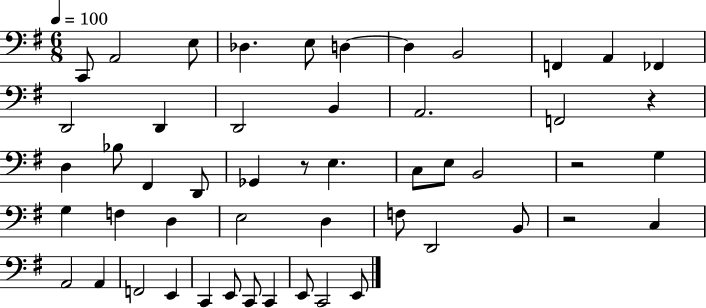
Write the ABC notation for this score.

X:1
T:
M:6/8
L:1/8
Q:1/4=100
K:G clef=bass
C,, A,,4 E, | _D,3 E, =D,2- | D,2 B,,4 | =F,,2 A,,2 _F,,2 |
D,,4 D,,2 | D,,4 B,,2 | A,,6 | =F,,4 z2 |
D,2 _B, F,,2 D,, | _G,,2 z E,3 | C, E, B,,4 | z4 G,2 |
G,2 =F,2 D,2 | E,4 D,2 | =F, D,,4 B,, | z4 C,2 |
A,,4 A,,2 | =F,,4 E,,2 | C,,2 E,, C,, C,,2 | E,, C,,4 E,, |]